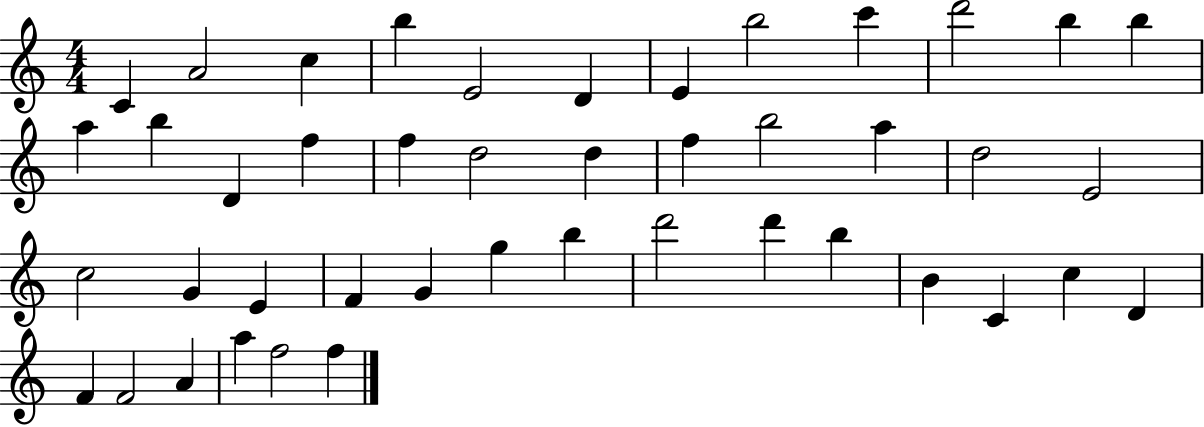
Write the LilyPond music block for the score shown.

{
  \clef treble
  \numericTimeSignature
  \time 4/4
  \key c \major
  c'4 a'2 c''4 | b''4 e'2 d'4 | e'4 b''2 c'''4 | d'''2 b''4 b''4 | \break a''4 b''4 d'4 f''4 | f''4 d''2 d''4 | f''4 b''2 a''4 | d''2 e'2 | \break c''2 g'4 e'4 | f'4 g'4 g''4 b''4 | d'''2 d'''4 b''4 | b'4 c'4 c''4 d'4 | \break f'4 f'2 a'4 | a''4 f''2 f''4 | \bar "|."
}